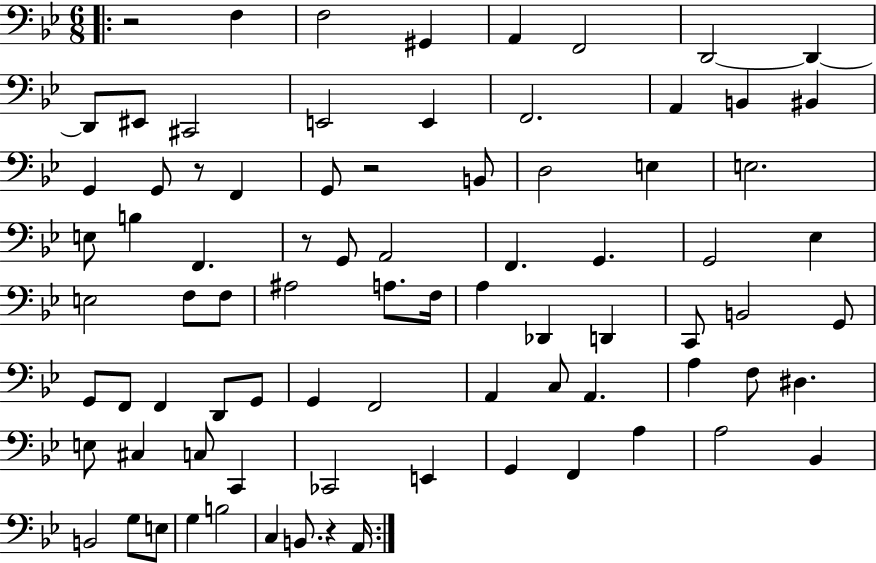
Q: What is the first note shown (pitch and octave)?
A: F3